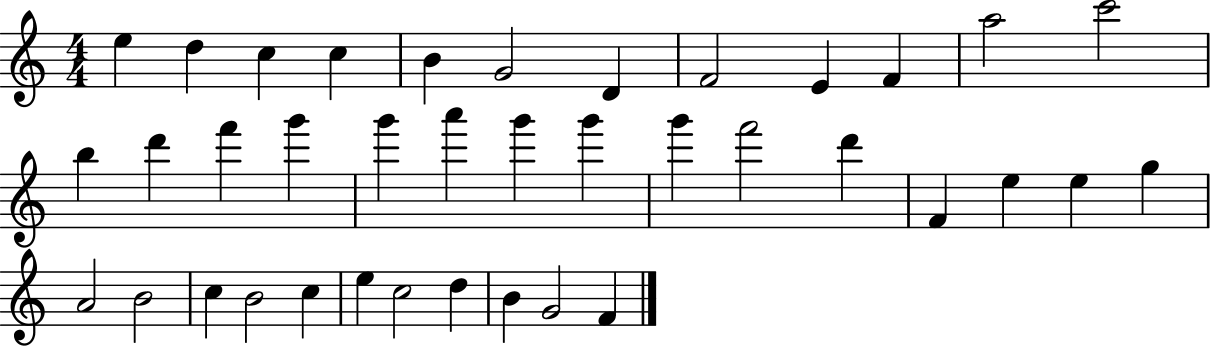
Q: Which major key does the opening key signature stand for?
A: C major